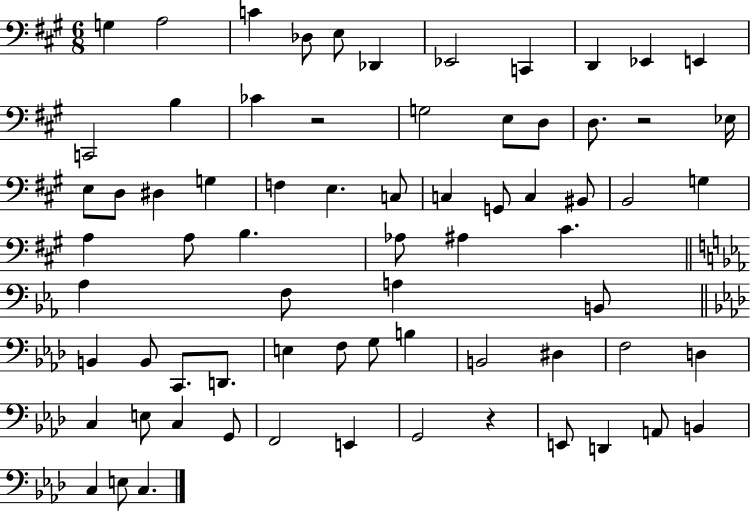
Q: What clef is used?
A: bass